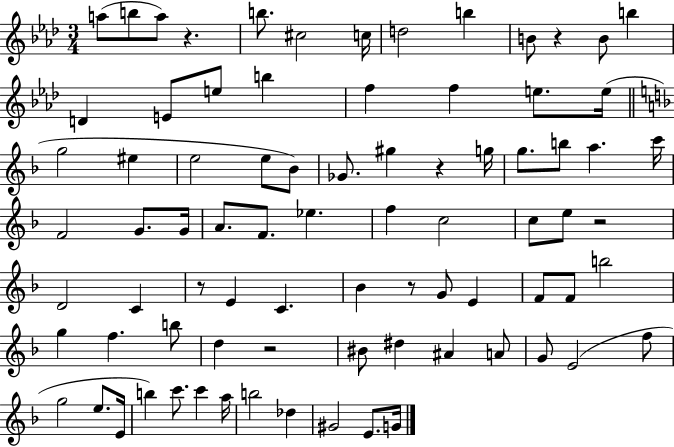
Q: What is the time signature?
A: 3/4